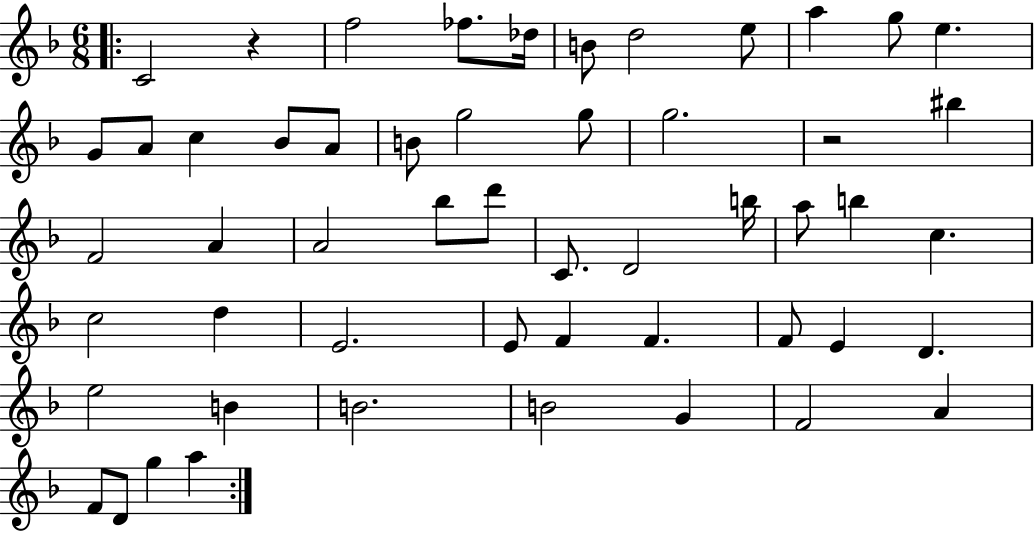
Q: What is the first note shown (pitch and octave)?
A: C4